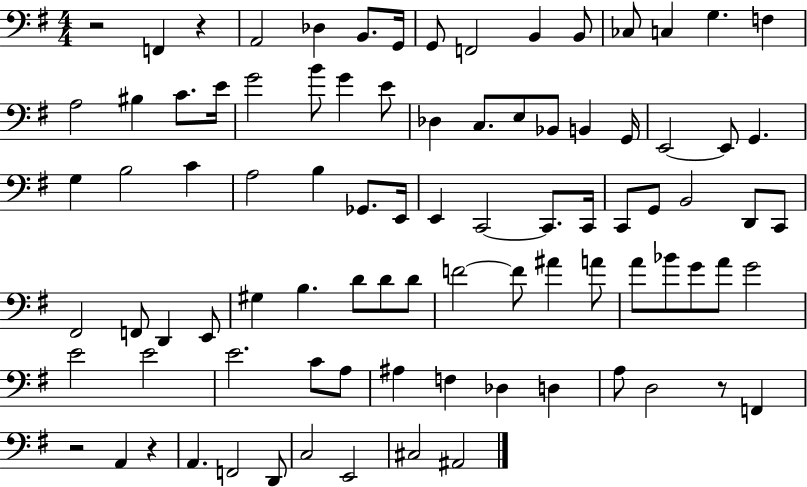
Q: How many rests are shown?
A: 5